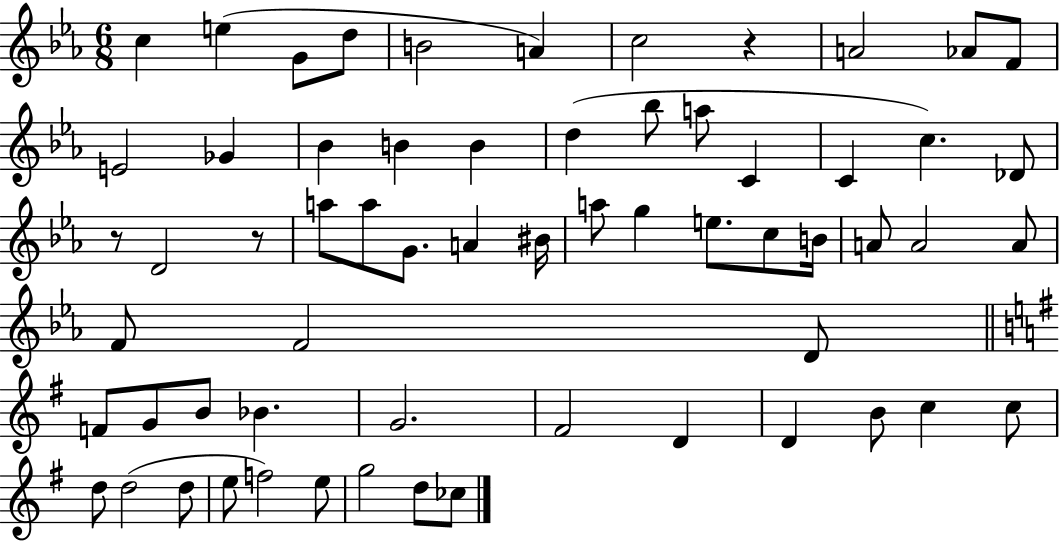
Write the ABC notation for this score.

X:1
T:
M:6/8
L:1/8
K:Eb
c2 (=e2 G d | =B4 =A2) | c4 z2 | =A4 _A F |
=E4 _G2 | B2 =B2 =B2 | (d2 b =a C2 | C2 c3) _D |
z D4 z | =a =a G3/2 =A2 ^B/2 | =a g2 =e3/2 c =B/2 | =A =A4 =A |
F F4 D ||
K:Em
=F G B _B3 | G6 | F4 D2 | D2 B c2 c |
d (d4 d | e =f4) e | g4 d _c |]